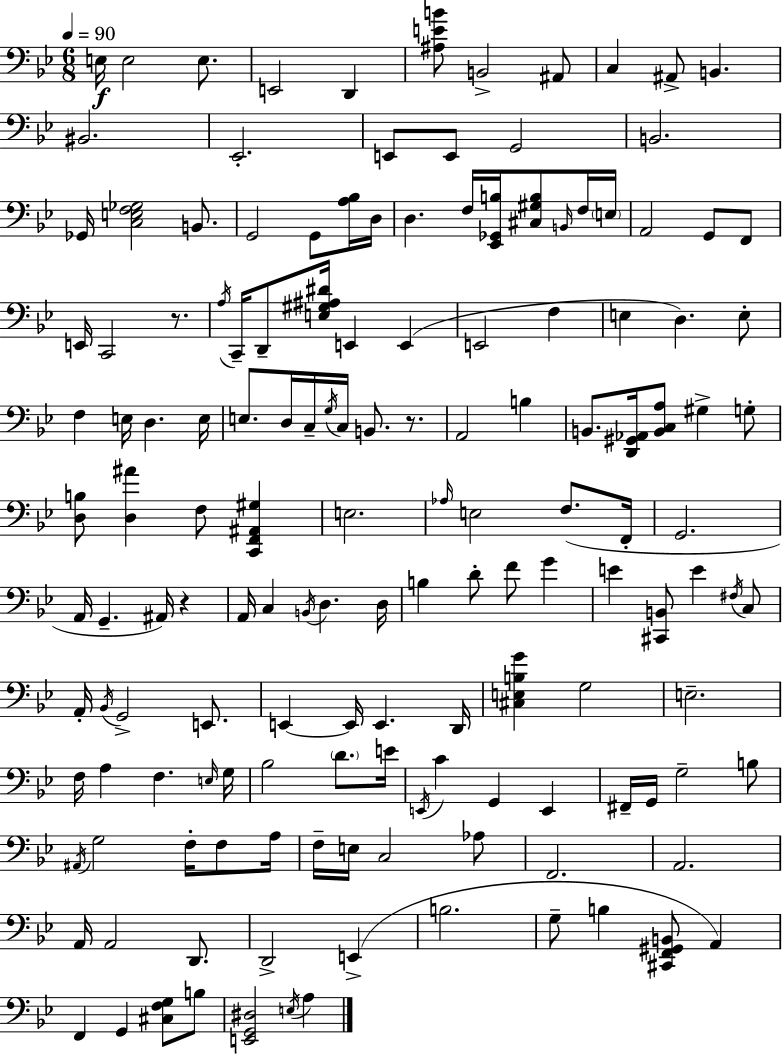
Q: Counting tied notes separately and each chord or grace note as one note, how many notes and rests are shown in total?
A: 149